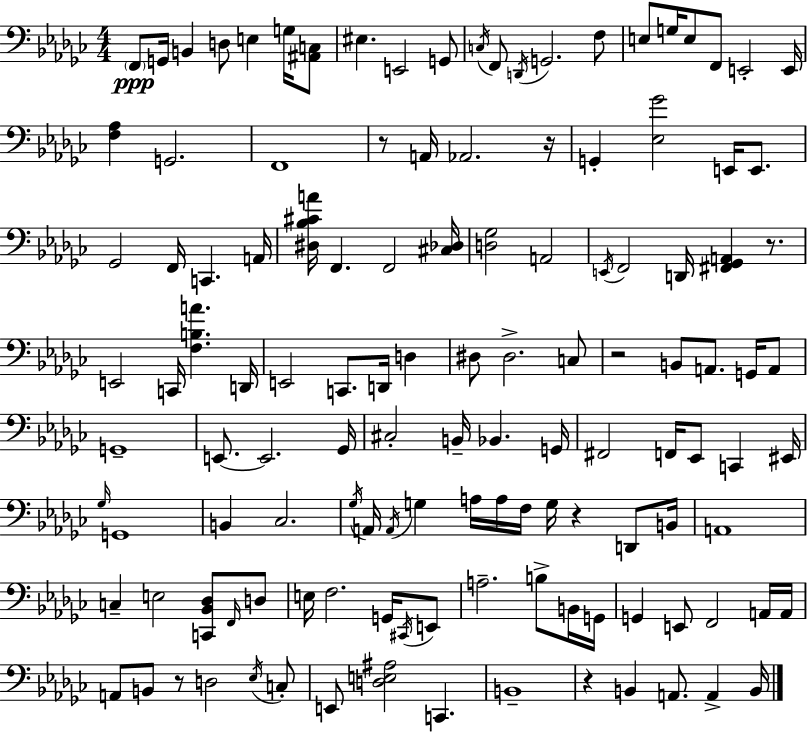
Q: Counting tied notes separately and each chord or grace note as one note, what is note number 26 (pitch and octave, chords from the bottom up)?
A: Ab2